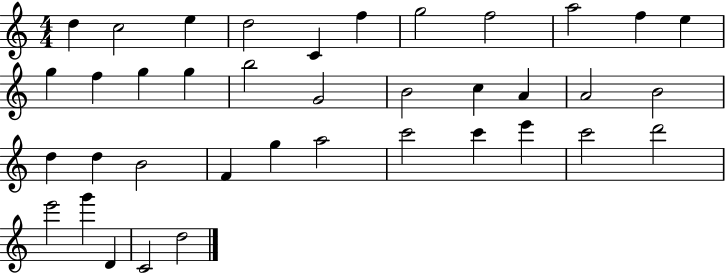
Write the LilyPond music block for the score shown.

{
  \clef treble
  \numericTimeSignature
  \time 4/4
  \key c \major
  d''4 c''2 e''4 | d''2 c'4 f''4 | g''2 f''2 | a''2 f''4 e''4 | \break g''4 f''4 g''4 g''4 | b''2 g'2 | b'2 c''4 a'4 | a'2 b'2 | \break d''4 d''4 b'2 | f'4 g''4 a''2 | c'''2 c'''4 e'''4 | c'''2 d'''2 | \break e'''2 g'''4 d'4 | c'2 d''2 | \bar "|."
}